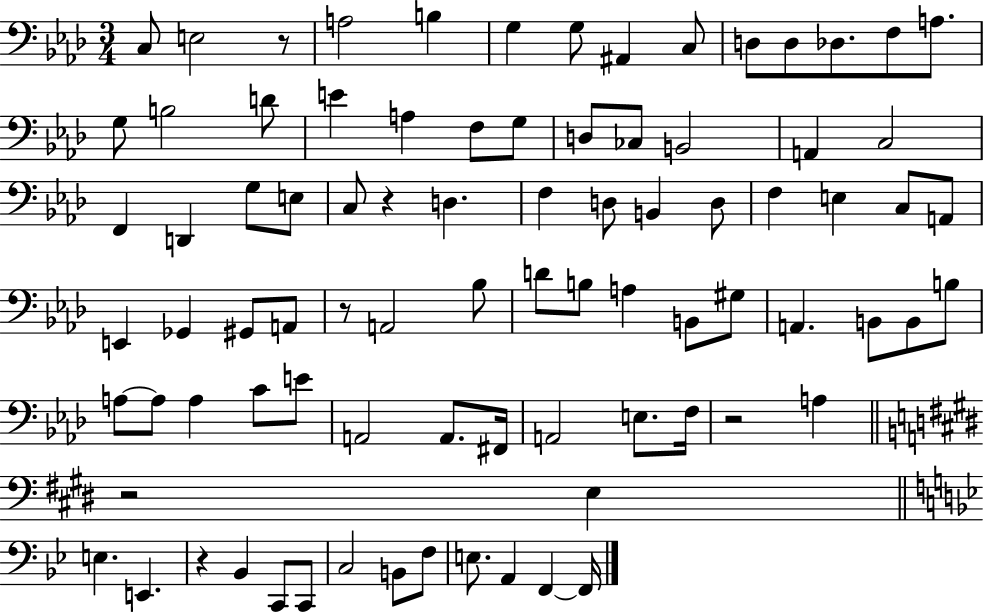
X:1
T:
M:3/4
L:1/8
K:Ab clef=bass
C, =E,4 z | =A,4 =B,2 | G,2 G, ^A,,2 C, | =D, =D, _D,3/2 F, =A,3/2 |
G, =B,4 =D | =E2 =A,2 F, G, | =D, _C, =B,,4 | =A,,2 C,4 |
F,,2 =D,,2 G, =E, | C, z2 =D,3 | F,2 =D, =B,,2 =D, | F,2 =E,2 C, =A,, |
=E,,2 _G,,2 ^G,, =A,, | z =A,,4 B, | =D =B, =A,2 =B,, ^G, | =A,,3 =B,, =B,, =B, |
=A,- =A, =A,2 C =E | =A,,4 =A,,3/2 ^F,,/2 | =A,,4 =E,3/2 F,/2 | z4 =A,2 ||
K:E clef=bass
z4 E,2 ||
K:Bb clef=bass
=E,3 =E,,3 | z2 B,,2 C,, C,, | C,4 =B,, F, | =E,3/2 A,,2 F,,2- F,,/2 |]